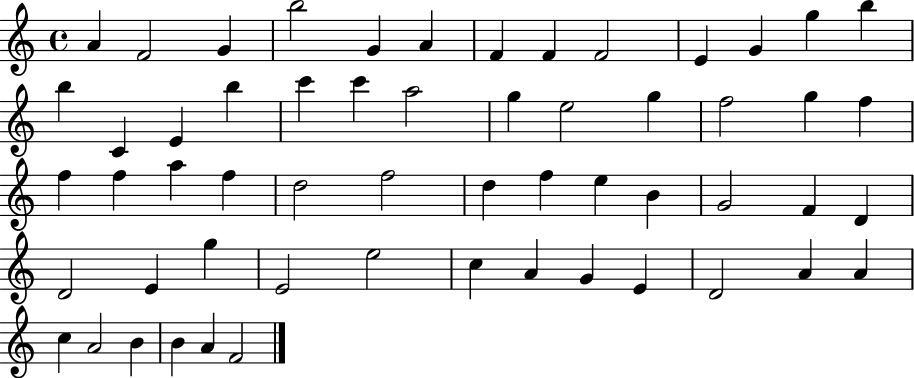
{
  \clef treble
  \time 4/4
  \defaultTimeSignature
  \key c \major
  a'4 f'2 g'4 | b''2 g'4 a'4 | f'4 f'4 f'2 | e'4 g'4 g''4 b''4 | \break b''4 c'4 e'4 b''4 | c'''4 c'''4 a''2 | g''4 e''2 g''4 | f''2 g''4 f''4 | \break f''4 f''4 a''4 f''4 | d''2 f''2 | d''4 f''4 e''4 b'4 | g'2 f'4 d'4 | \break d'2 e'4 g''4 | e'2 e''2 | c''4 a'4 g'4 e'4 | d'2 a'4 a'4 | \break c''4 a'2 b'4 | b'4 a'4 f'2 | \bar "|."
}